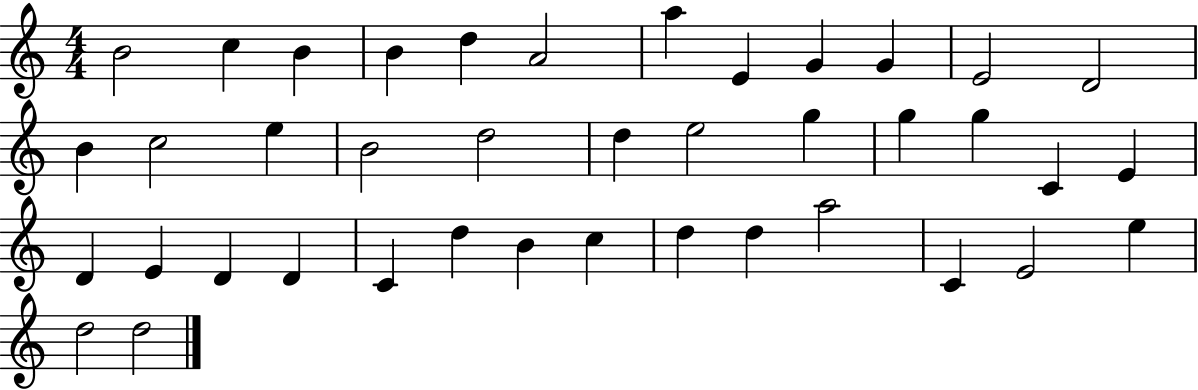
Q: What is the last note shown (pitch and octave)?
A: D5